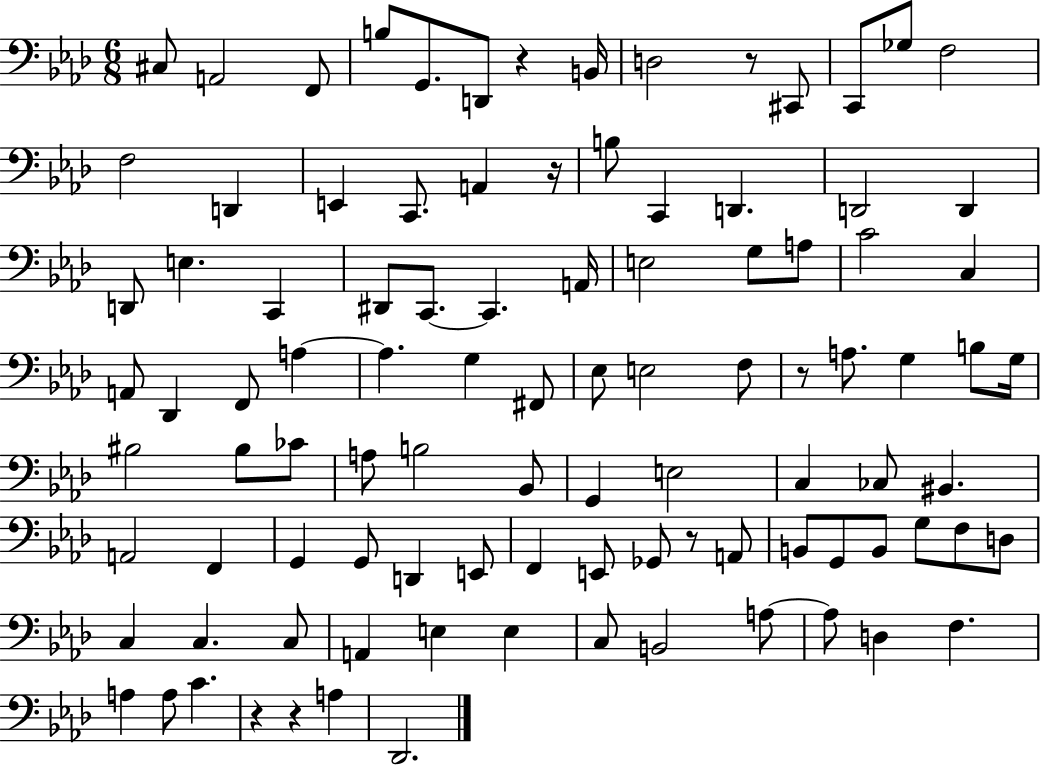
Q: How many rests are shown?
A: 7